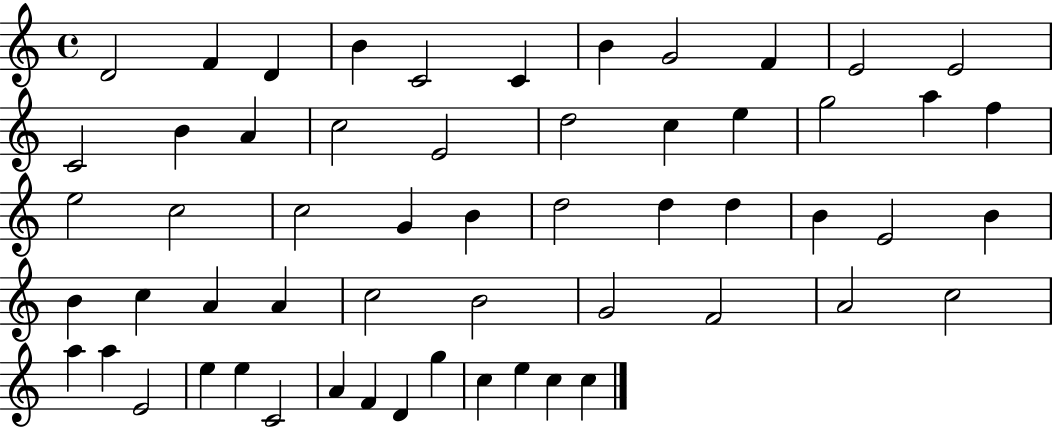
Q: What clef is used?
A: treble